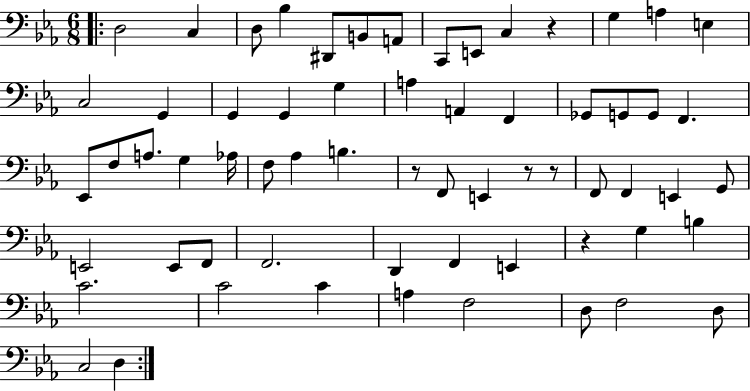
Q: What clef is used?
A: bass